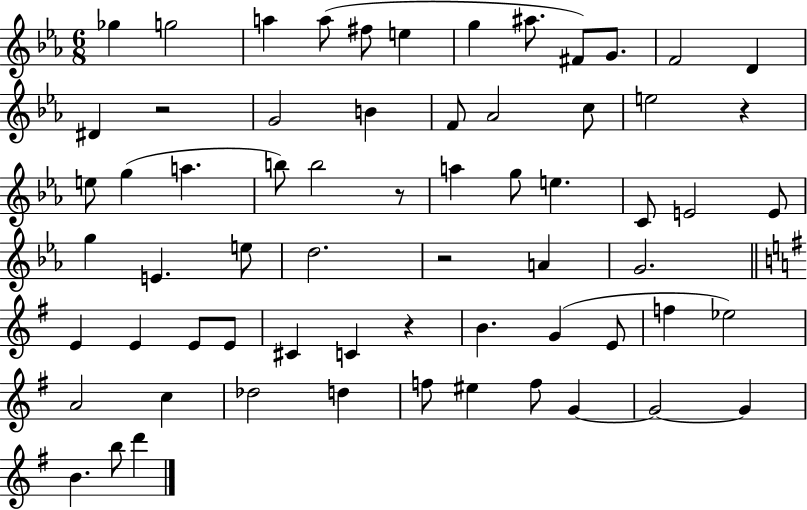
{
  \clef treble
  \numericTimeSignature
  \time 6/8
  \key ees \major
  ges''4 g''2 | a''4 a''8( fis''8 e''4 | g''4 ais''8. fis'8) g'8. | f'2 d'4 | \break dis'4 r2 | g'2 b'4 | f'8 aes'2 c''8 | e''2 r4 | \break e''8 g''4( a''4. | b''8) b''2 r8 | a''4 g''8 e''4. | c'8 e'2 e'8 | \break g''4 e'4. e''8 | d''2. | r2 a'4 | g'2. | \break \bar "||" \break \key e \minor e'4 e'4 e'8 e'8 | cis'4 c'4 r4 | b'4. g'4( e'8 | f''4 ees''2) | \break a'2 c''4 | des''2 d''4 | f''8 eis''4 f''8 g'4~ | g'2~ g'4 | \break b'4. b''8 d'''4 | \bar "|."
}